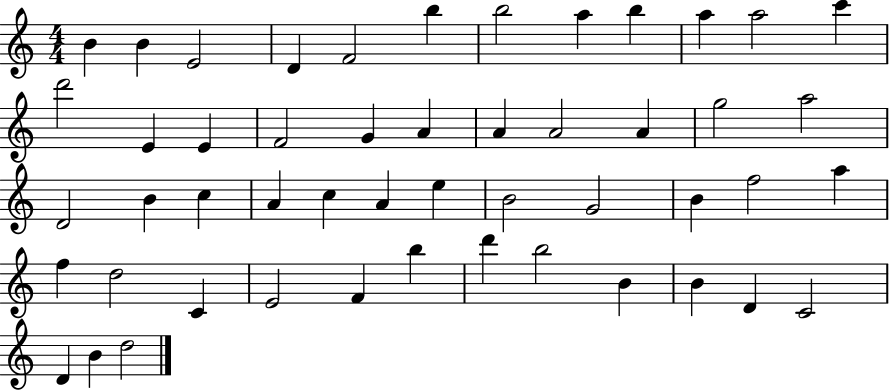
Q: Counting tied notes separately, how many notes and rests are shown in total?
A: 50